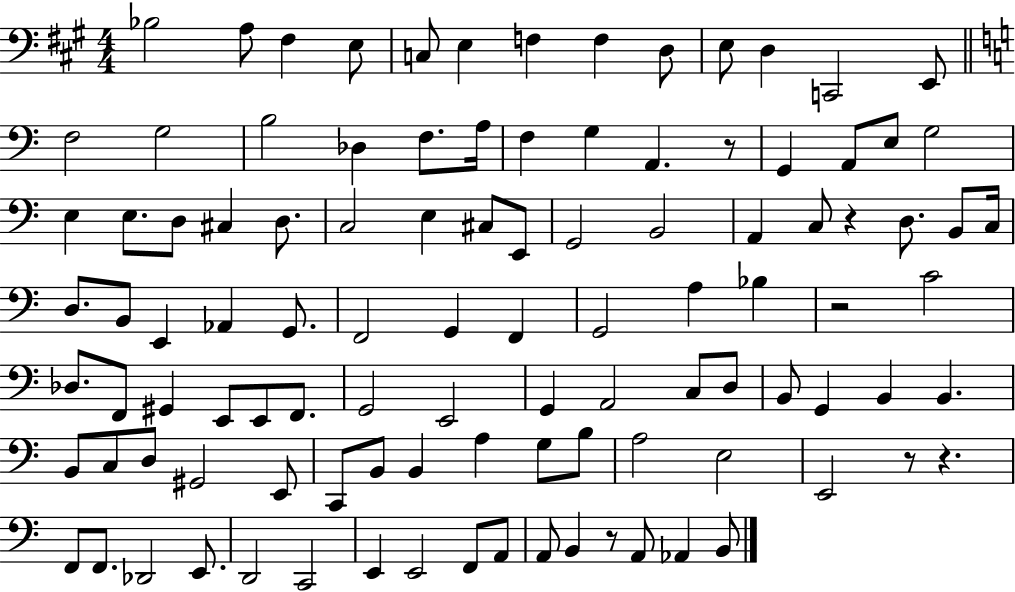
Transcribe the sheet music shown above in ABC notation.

X:1
T:
M:4/4
L:1/8
K:A clef=bass
_B,4 A, F,2 E, | =C, E,2 =F,2 =F,2 D, | E, D,2 =C,,4 E,, ||
K:C clef=bass
F,4 G,4 | B,4 _D,2 F,3/2 A,/2 | F,2 G,2 A,,3 z | G,,2 A,, E, G,4 |
E,2 E,3/2 D, ^C,2 D,3/2 | C,4 E,2 ^C, E,, | G,,4 B,,4 | A,,2 C, z2 D,3/2 B,, C,/2 |
D,3/2 B,, E,,2 _A,,2 G,,3/2 | F,,4 G,,2 F,,2 | G,,4 A,2 _B,2 | z4 C4 |
_D,3/2 F,, ^G,,2 E,, E,, F,,3/2 | G,,4 E,,4 | G,,2 A,,4 C, D, | B,, G,,2 B,,2 B,,3 |
B,, C, D, ^G,,4 E,, | C,, B,, B,,2 A,2 G, B, | A,4 E,4 | E,,4 z z3 |
F,, F,,3/2 _D,,4 E,,3/2 | D,,4 C,,4 | E,,2 E,,4 F,, A,, | A,, B,,2 z A,, _A,,2 B,, |]